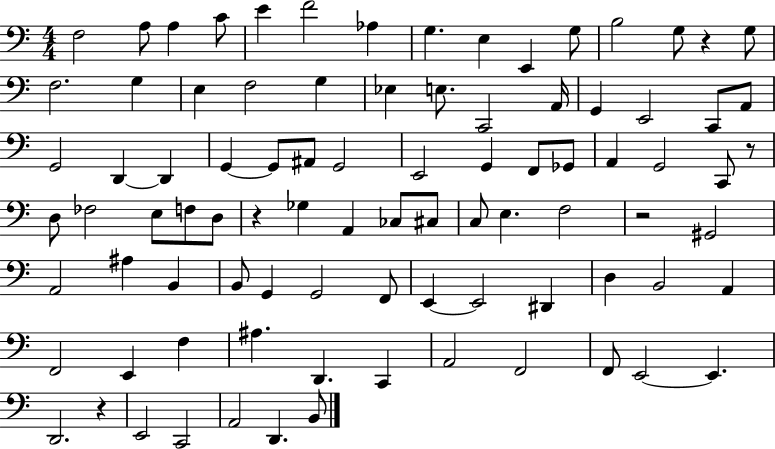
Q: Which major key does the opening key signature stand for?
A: C major